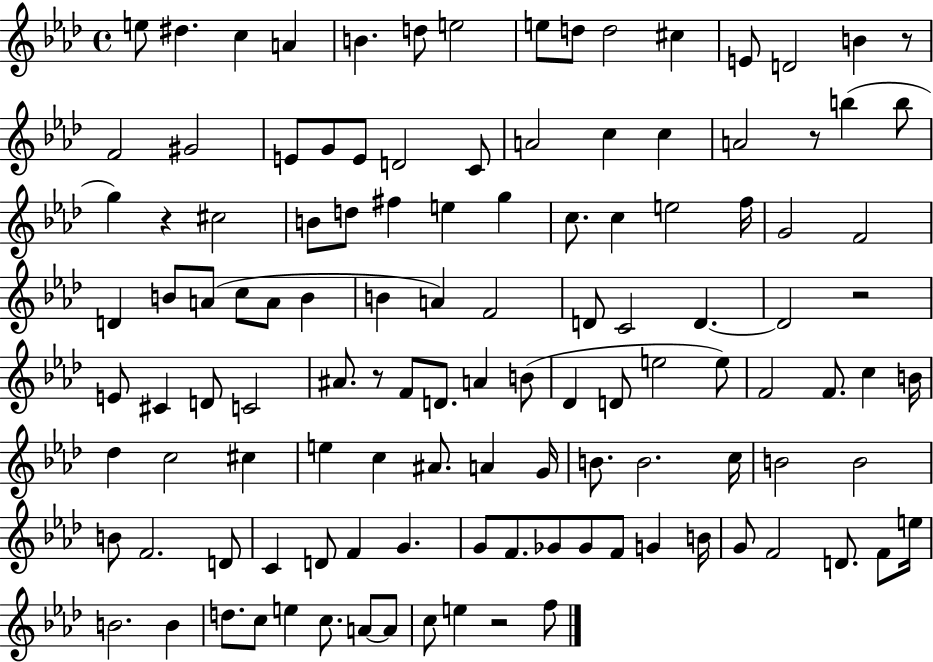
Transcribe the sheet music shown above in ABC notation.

X:1
T:
M:C
L:1/8
K:Ab
=e ^d3 c2 =A2 | =B3 =d =e4 | =e =d =d4 ^c2 | =E =D4 =B2 z |
F4 ^G4 | =E G =E =D4 C | =A4 c2 c2 | =A4 z (=b2 =b |
g2) z2 ^c4 | =B =d ^f2 =e2 g2 | c3/2 c2 =e4 f/2 | G4 F4 |
=D2 =B (=A c =A =B2 | =B2 =A2) F4 | =D C4 =D3- | =D4 z4 |
=E ^C2 =D =C4 | ^A3/2 z F =D3/2 =A2 (=B | D2 =D =e4 =e) | F4 F3/2 c2 =B/2 |
d2 c4 ^c2 | =e2 c2 ^A3/2 =A2 G/2 | =B3/2 =B6 c/2 | =B4 =B4 |
=B F6 =D | C2 =D F2 G3 | G F3/2 _G _G F =G2 =B/2 | G F4 =D3/2 F =e/2 |
=B6 =B2 | =d3/2 c =e2 c3/2 =A- =A | c =e2 z4 f |]